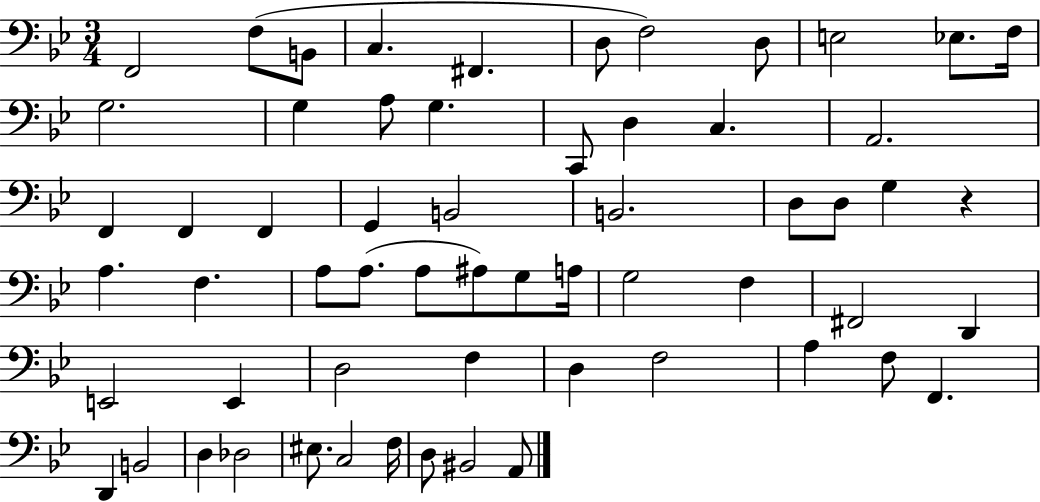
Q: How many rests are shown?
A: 1